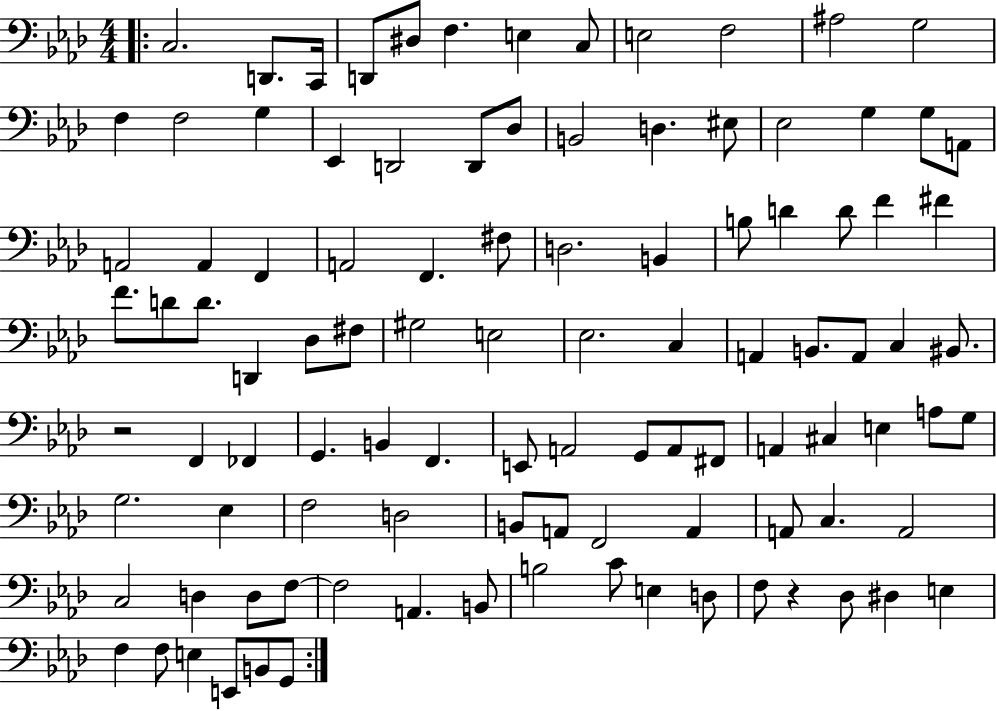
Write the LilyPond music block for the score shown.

{
  \clef bass
  \numericTimeSignature
  \time 4/4
  \key aes \major
  \repeat volta 2 { \bar ".|:" c2. d,8. c,16 | d,8 dis8 f4. e4 c8 | e2 f2 | ais2 g2 | \break f4 f2 g4 | ees,4 d,2 d,8 des8 | b,2 d4. eis8 | ees2 g4 g8 a,8 | \break a,2 a,4 f,4 | a,2 f,4. fis8 | d2. b,4 | b8 d'4 d'8 f'4 fis'4 | \break f'8. d'8 d'8. d,4 des8 fis8 | gis2 e2 | ees2. c4 | a,4 b,8. a,8 c4 bis,8. | \break r2 f,4 fes,4 | g,4. b,4 f,4. | e,8 a,2 g,8 a,8 fis,8 | a,4 cis4 e4 a8 g8 | \break g2. ees4 | f2 d2 | b,8 a,8 f,2 a,4 | a,8 c4. a,2 | \break c2 d4 d8 f8~ | f2 a,4. b,8 | b2 c'8 e4 d8 | f8 r4 des8 dis4 e4 | \break f4 f8 e4 e,8 b,8 g,8 | }
}